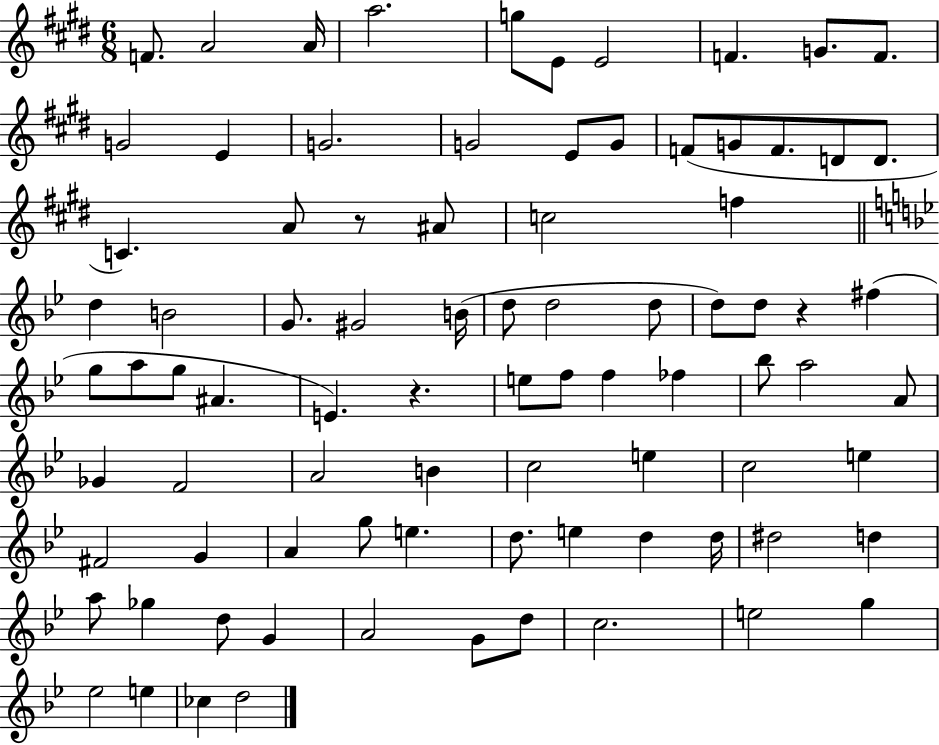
F4/e. A4/h A4/s A5/h. G5/e E4/e E4/h F4/q. G4/e. F4/e. G4/h E4/q G4/h. G4/h E4/e G4/e F4/e G4/e F4/e. D4/e D4/e. C4/q. A4/e R/e A#4/e C5/h F5/q D5/q B4/h G4/e. G#4/h B4/s D5/e D5/h D5/e D5/e D5/e R/q F#5/q G5/e A5/e G5/e A#4/q. E4/q. R/q. E5/e F5/e F5/q Fb5/q Bb5/e A5/h A4/e Gb4/q F4/h A4/h B4/q C5/h E5/q C5/h E5/q F#4/h G4/q A4/q G5/e E5/q. D5/e. E5/q D5/q D5/s D#5/h D5/q A5/e Gb5/q D5/e G4/q A4/h G4/e D5/e C5/h. E5/h G5/q Eb5/h E5/q Cb5/q D5/h